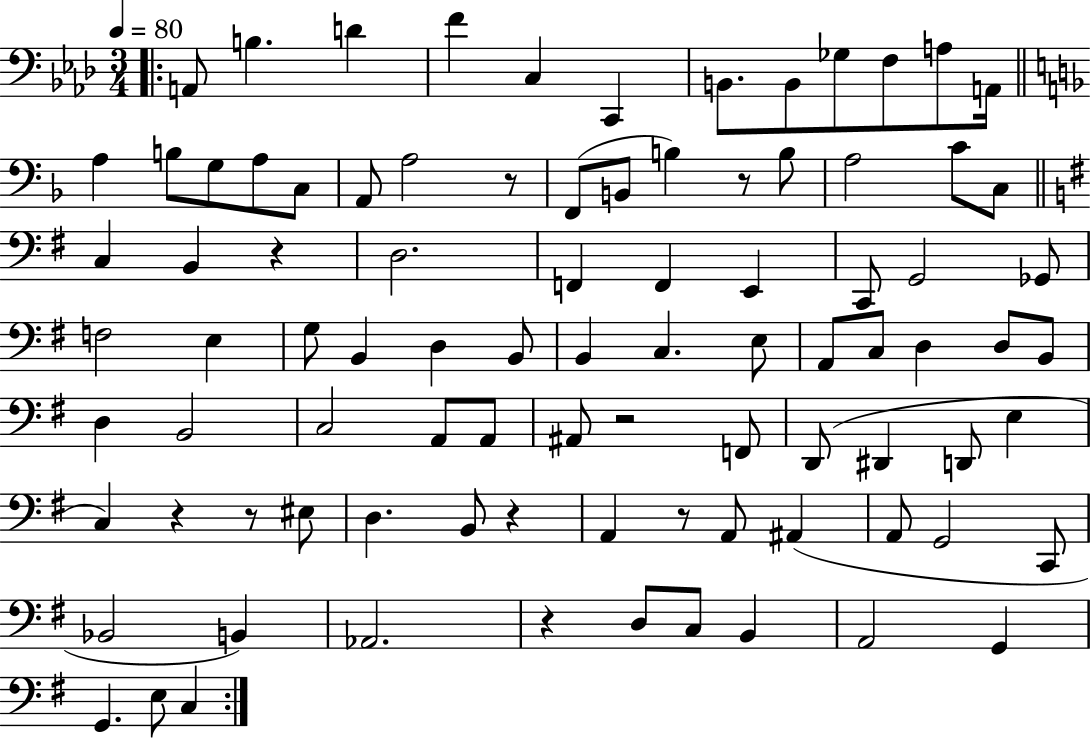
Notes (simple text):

A2/e B3/q. D4/q F4/q C3/q C2/q B2/e. B2/e Gb3/e F3/e A3/e A2/s A3/q B3/e G3/e A3/e C3/e A2/e A3/h R/e F2/e B2/e B3/q R/e B3/e A3/h C4/e C3/e C3/q B2/q R/q D3/h. F2/q F2/q E2/q C2/e G2/h Gb2/e F3/h E3/q G3/e B2/q D3/q B2/e B2/q C3/q. E3/e A2/e C3/e D3/q D3/e B2/e D3/q B2/h C3/h A2/e A2/e A#2/e R/h F2/e D2/e D#2/q D2/e E3/q C3/q R/q R/e E#3/e D3/q. B2/e R/q A2/q R/e A2/e A#2/q A2/e G2/h C2/e Bb2/h B2/q Ab2/h. R/q D3/e C3/e B2/q A2/h G2/q G2/q. E3/e C3/q